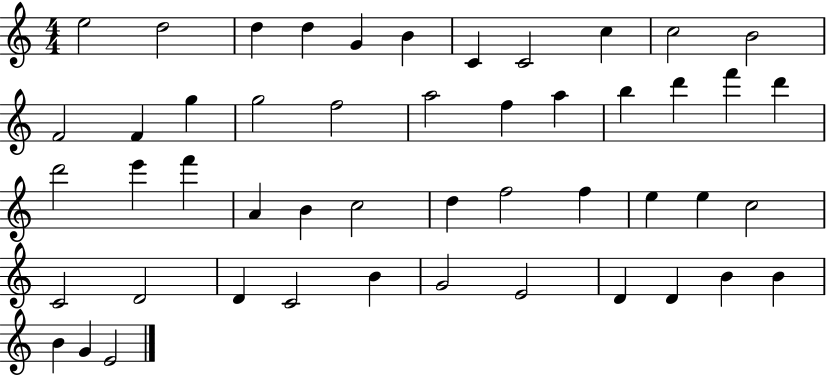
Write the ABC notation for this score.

X:1
T:
M:4/4
L:1/8
K:C
e4 d4 | d2 d2 G2 B2 | C2 C4 c2 | c4 B4 |
F4 F2 g2 | g4 f4 | a4 f2 a2 | b2 d'2 f'2 d'2 |
d'4 e'2 f'2 | A2 B2 c4 | d2 f4 f2 | e2 e2 c4 |
C4 D4 | D2 C4 B2 | G4 E4 | D2 D2 B2 B2 |
B2 G2 E4 |]